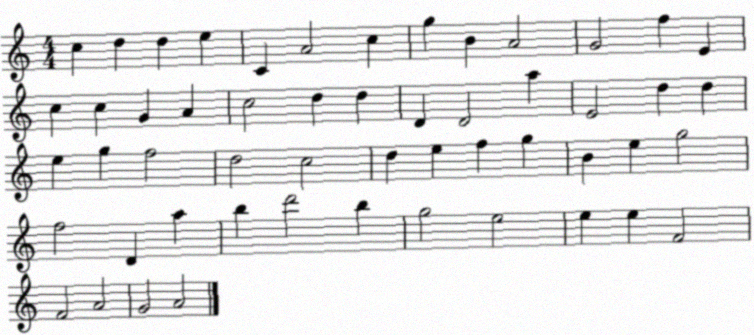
X:1
T:
M:4/4
L:1/8
K:C
c2 d2 d2 e2 | C2 A4 c2 | g2 B2 A4 | G4 f2 E2 |
c2 c2 G2 A2 | c4 d2 d2 | D2 D4 a2 | E4 d2 d2 |
e2 g2 f4 | d4 c4 | d2 e2 f2 g2 | B2 e2 g4 |
f4 D2 a2 | b2 d'4 b2 | g4 e4 | e2 e2 F4 |
F4 A4 | G4 A4 |]